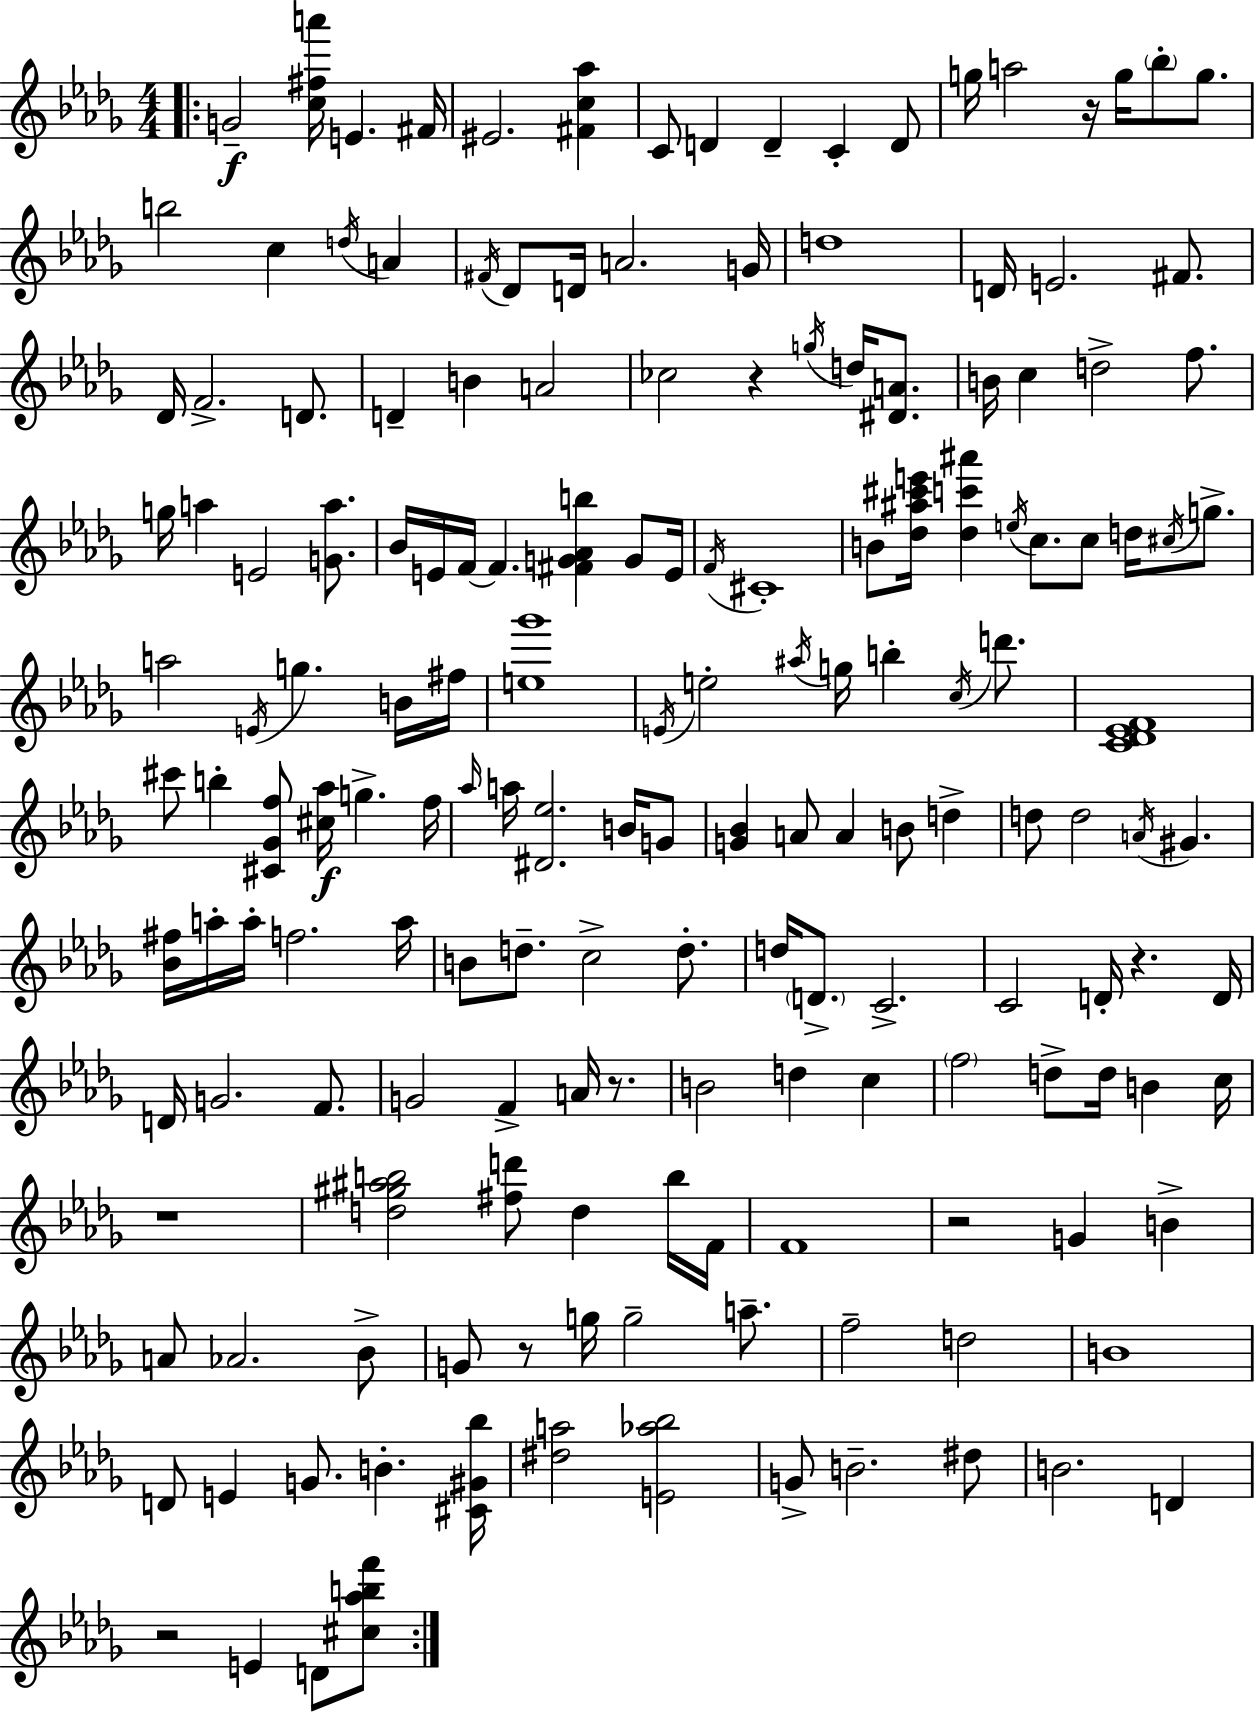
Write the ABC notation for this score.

X:1
T:
M:4/4
L:1/8
K:Bbm
|: !f!!tenuto!=G4 [c^f=a']/2 =E3 ^F/2 | ^E6 [^Fca]2 | C =D2 !tenuto!=D2 .C2 =D | =g/2 =a4 z/2 =g/2 .b =g3/2 |
=b4 c2 {/=d/2} =A2 | {/^F/2} D =D/2 =A6 =G/2 | =d8 | =D/2 =E6 ^F3/2 |
D/2 !accent!F6 =D3/2 | !tenuto!=D2 =B2 =A4 | _c4 z2 {/=g/2} =d/2 [^D=A]3/2 | =B/2 c2 !accent!=d4 f3/2 |
=g/2 =a2 =E4 [=G=a]3/2 | B/2 =E/2 F/2- F3 [^F=GA=b]2 =G =E/2 | {/F/2} .^C8 | =B [d^a^c'=e']/2 [d=c'^a']2 {/=e/2} =c3/2 =c =d/2 {/^c/2} !accent!=g3/2 |
=a4 {/=E/2} =g3 =B/2 ^f/2 | [=eg']8 | {/=E/2} .=e4 {/^a/2} =g/2 .=b2 {/c/2} =d'3/2 | [CDEF]8 |
^c' .=b2 [^CGf] !f![^ca]/2 !accent!=g3 f/2 | {a/2} =a/2 [^De]6 =B/2 =G | [=GB]2 =A =A2 =B !accent!=d2 | =d =d4 {/=A/2} ^G3 |
[B^f]/2 .=a/2 .=a/2 =f6 =a/2 | =B !tenuto!=d3/2 !accent!c4 .=d3/2 | =d/2 !accent!=D3/2 !accent!C6 | C4 .=D/2 z3 =D/2 |
=D/2 =G6 F3/2 | =G4 !accent!F2 =A/2 z3/2 | =B4 =d2 c2 | f4 !accent!=d =d/2 =B2 c/2 |
z8 | [=d^g^a=b]4 [^f=d'] =d2 =b/2 =F/2 | F8 | z4 =G2 !accent!=B2 |
=A _A6 !accent!B | =G z =g/2 !tenuto!=g4 !tenuto!=a3/2 | !tenuto!f4 =d4 | =B8 |
=D =E2 =G3/2 .=B3 [^C^G_b]/2 | [^d=a]4 [=E_ab]4 | !accent!=G !tenuto!=B6 ^d | =B6 =D2 |
z4 =E2 =D [^ca=bf'] :|